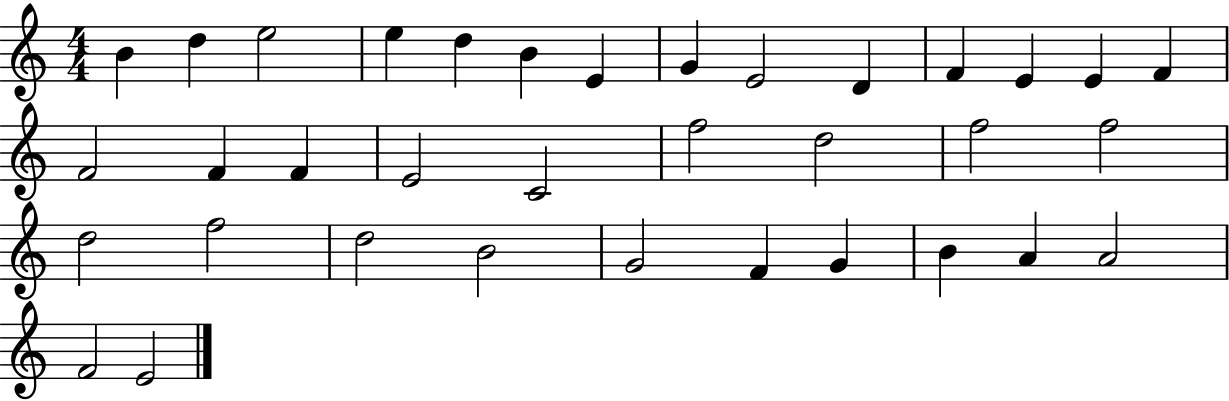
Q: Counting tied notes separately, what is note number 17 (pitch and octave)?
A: F4